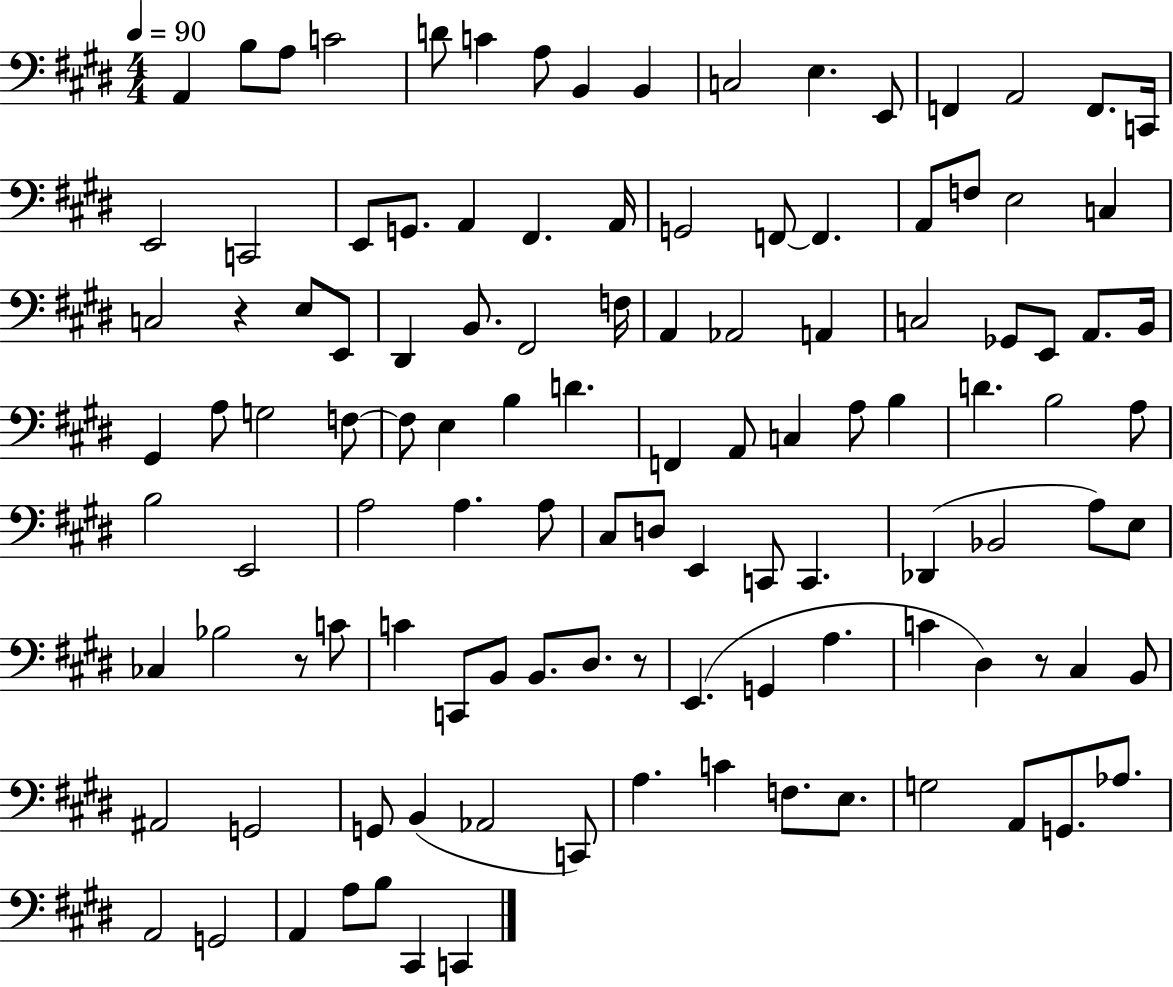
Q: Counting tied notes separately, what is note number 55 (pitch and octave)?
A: A2